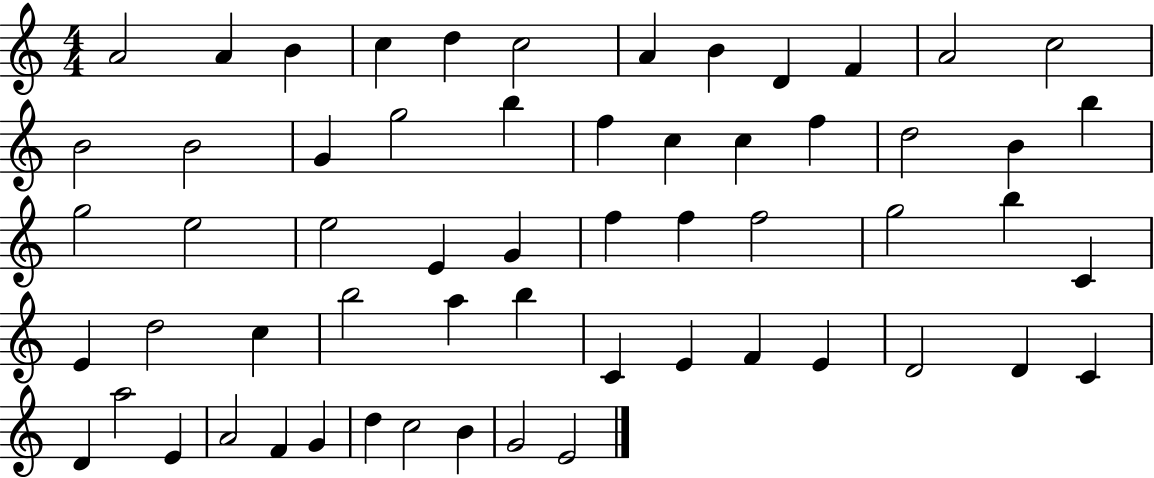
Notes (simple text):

A4/h A4/q B4/q C5/q D5/q C5/h A4/q B4/q D4/q F4/q A4/h C5/h B4/h B4/h G4/q G5/h B5/q F5/q C5/q C5/q F5/q D5/h B4/q B5/q G5/h E5/h E5/h E4/q G4/q F5/q F5/q F5/h G5/h B5/q C4/q E4/q D5/h C5/q B5/h A5/q B5/q C4/q E4/q F4/q E4/q D4/h D4/q C4/q D4/q A5/h E4/q A4/h F4/q G4/q D5/q C5/h B4/q G4/h E4/h